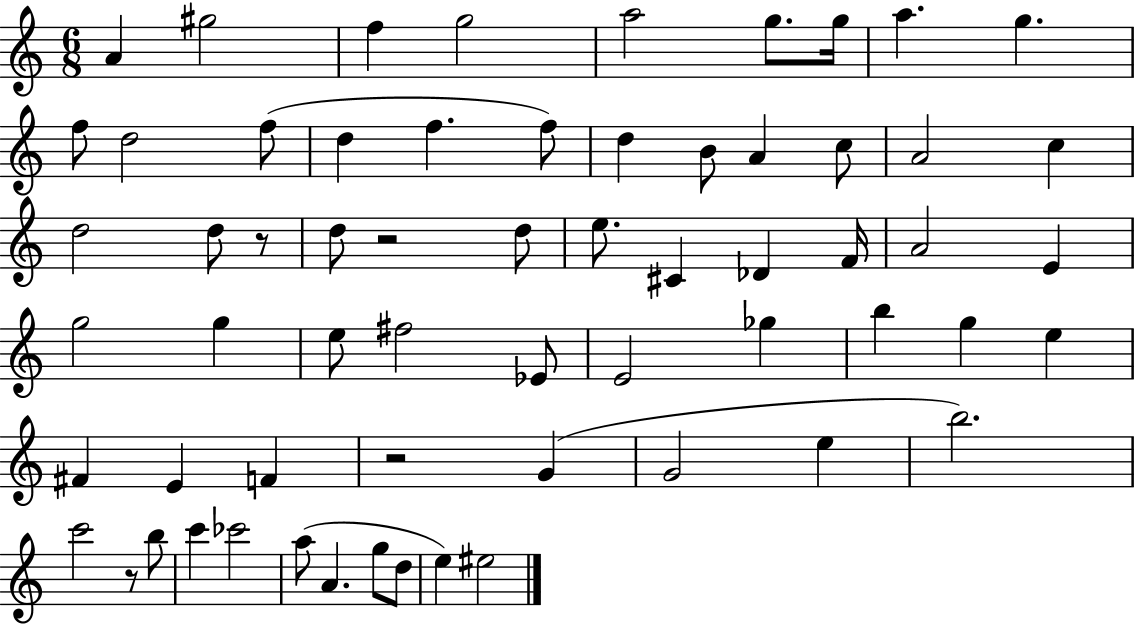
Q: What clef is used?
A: treble